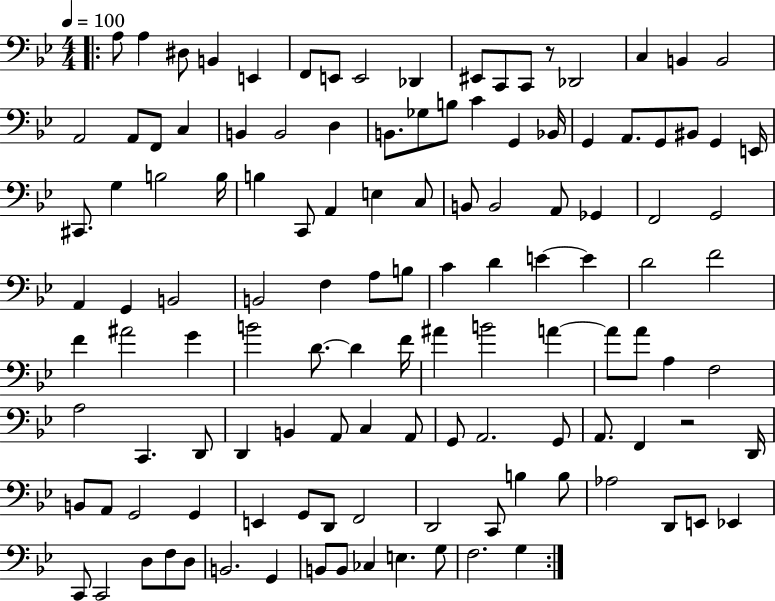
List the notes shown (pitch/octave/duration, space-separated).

A3/e A3/q D#3/e B2/q E2/q F2/e E2/e E2/h Db2/q E#2/e C2/e C2/e R/e Db2/h C3/q B2/q B2/h A2/h A2/e F2/e C3/q B2/q B2/h D3/q B2/e. Gb3/e B3/e C4/q G2/q Bb2/s G2/q A2/e. G2/e B#2/e G2/q E2/s C#2/e. G3/q B3/h B3/s B3/q C2/e A2/q E3/q C3/e B2/e B2/h A2/e Gb2/q F2/h G2/h A2/q G2/q B2/h B2/h F3/q A3/e B3/e C4/q D4/q E4/q E4/q D4/h F4/h F4/q A#4/h G4/q B4/h D4/e. D4/q F4/s A#4/q B4/h A4/q A4/e A4/e A3/q F3/h A3/h C2/q. D2/e D2/q B2/q A2/e C3/q A2/e G2/e A2/h. G2/e A2/e. F2/q R/h D2/s B2/e A2/e G2/h G2/q E2/q G2/e D2/e F2/h D2/h C2/e B3/q B3/e Ab3/h D2/e E2/e Eb2/q C2/e C2/h D3/e F3/e D3/e B2/h. G2/q B2/e B2/e Cb3/q E3/q. G3/e F3/h. G3/q